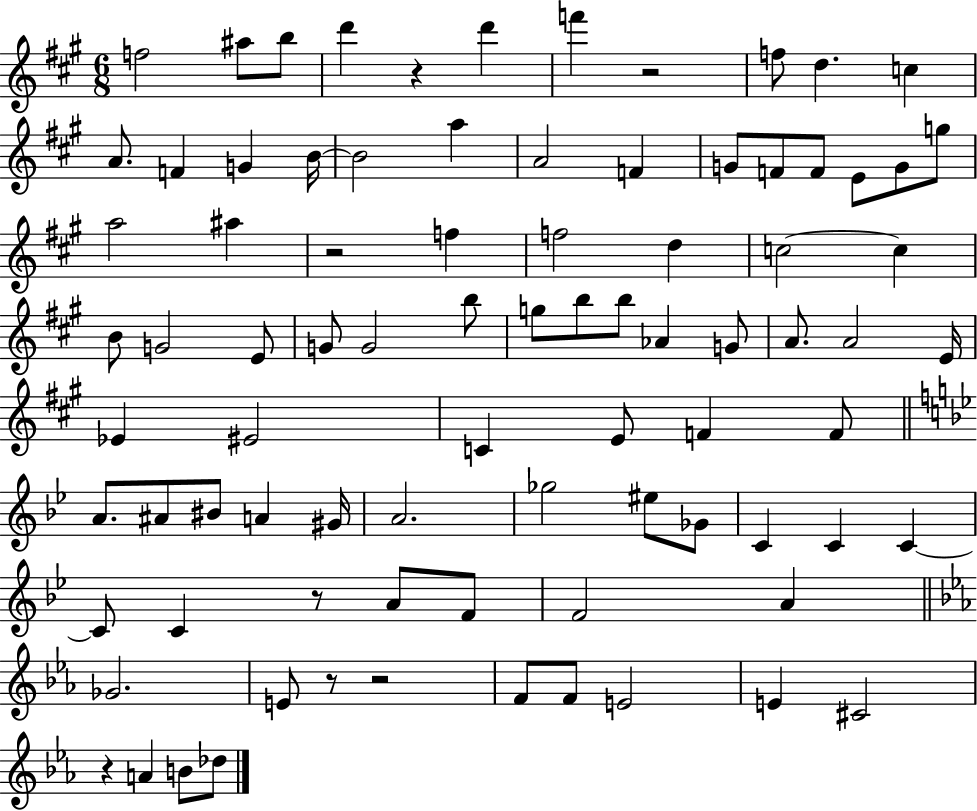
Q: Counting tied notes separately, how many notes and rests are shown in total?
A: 85